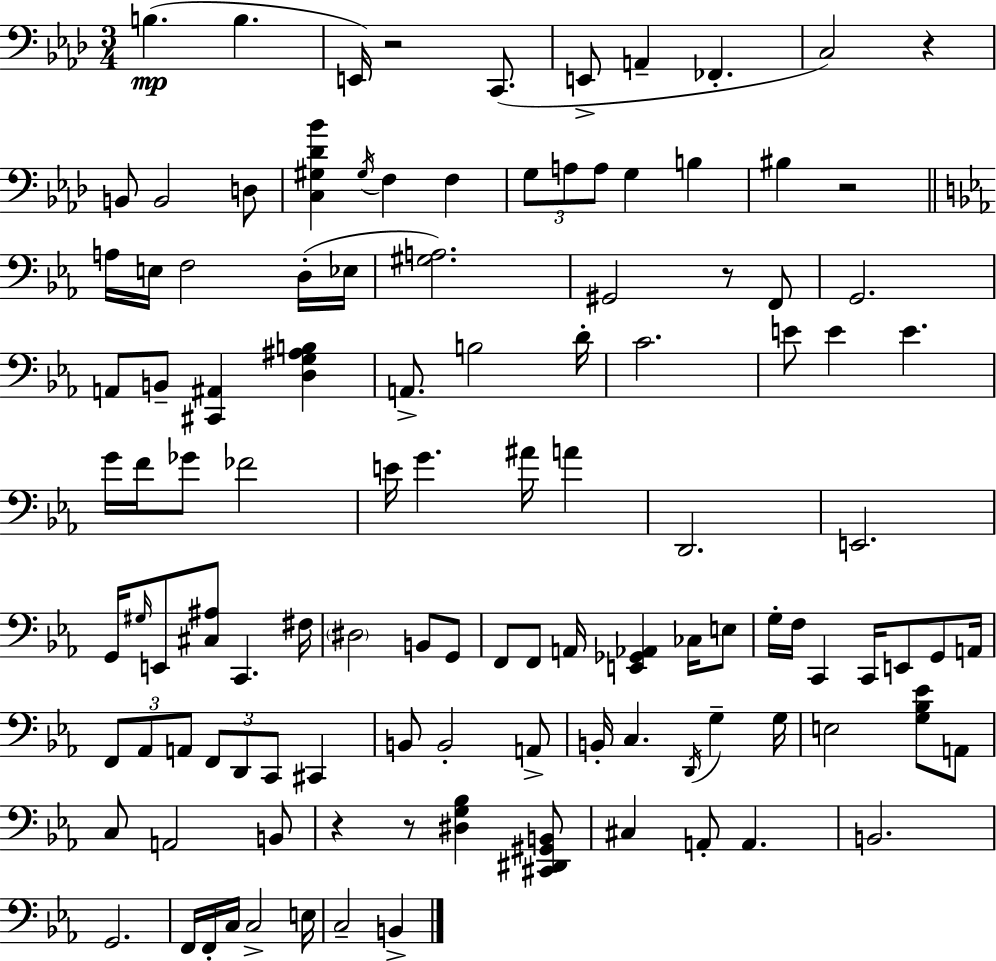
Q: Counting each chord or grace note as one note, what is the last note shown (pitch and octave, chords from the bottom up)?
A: B2